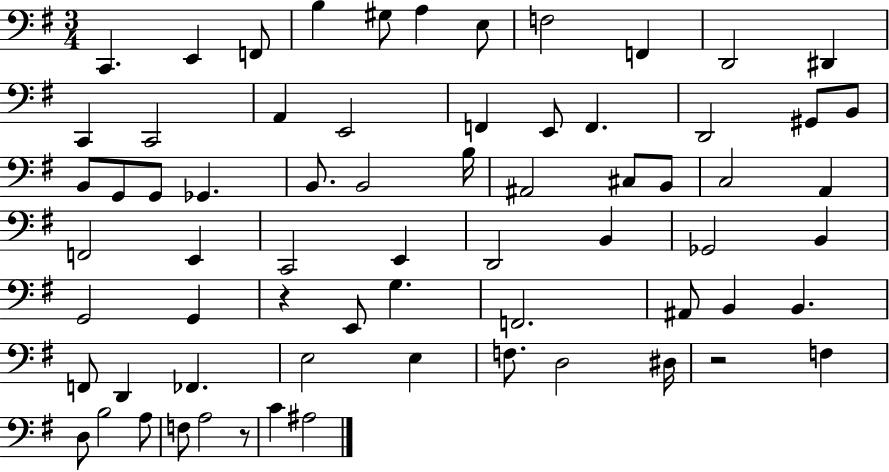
C2/q. E2/q F2/e B3/q G#3/e A3/q E3/e F3/h F2/q D2/h D#2/q C2/q C2/h A2/q E2/h F2/q E2/e F2/q. D2/h G#2/e B2/e B2/e G2/e G2/e Gb2/q. B2/e. B2/h B3/s A#2/h C#3/e B2/e C3/h A2/q F2/h E2/q C2/h E2/q D2/h B2/q Gb2/h B2/q G2/h G2/q R/q E2/e G3/q. F2/h. A#2/e B2/q B2/q. F2/e D2/q Fb2/q. E3/h E3/q F3/e. D3/h D#3/s R/h F3/q D3/e B3/h A3/e F3/e A3/h R/e C4/q A#3/h